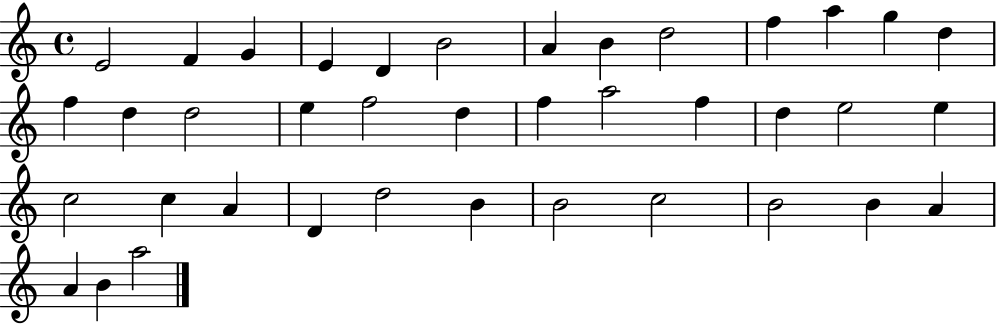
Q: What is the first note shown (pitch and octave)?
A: E4